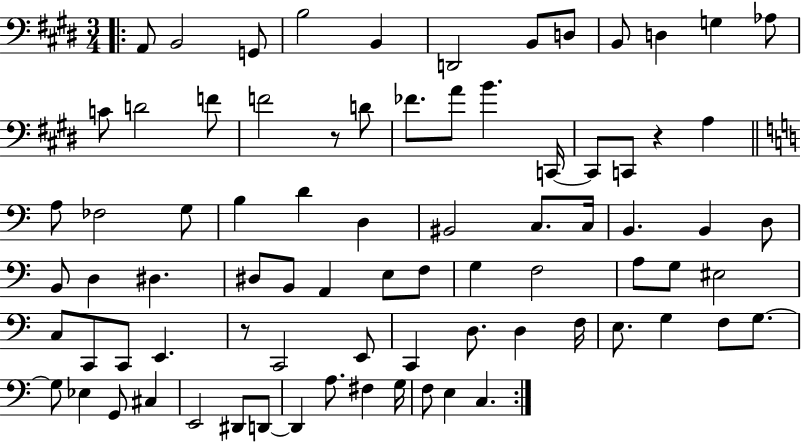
A2/e B2/h G2/e B3/h B2/q D2/h B2/e D3/e B2/e D3/q G3/q Ab3/e C4/e D4/h F4/e F4/h R/e D4/e Fb4/e. A4/e B4/q. C2/s C2/e C2/e R/q A3/q A3/e Fb3/h G3/e B3/q D4/q D3/q B#2/h C3/e. C3/s B2/q. B2/q D3/e B2/e D3/q D#3/q. D#3/e B2/e A2/q E3/e F3/e G3/q F3/h A3/e G3/e E#3/h C3/e C2/e C2/e E2/q. R/e C2/h E2/e C2/q D3/e. D3/q F3/s E3/e. G3/q F3/e G3/e. G3/e Eb3/q G2/e C#3/q E2/h D#2/e D2/e D2/q A3/e. F#3/q G3/s F3/e E3/q C3/q.